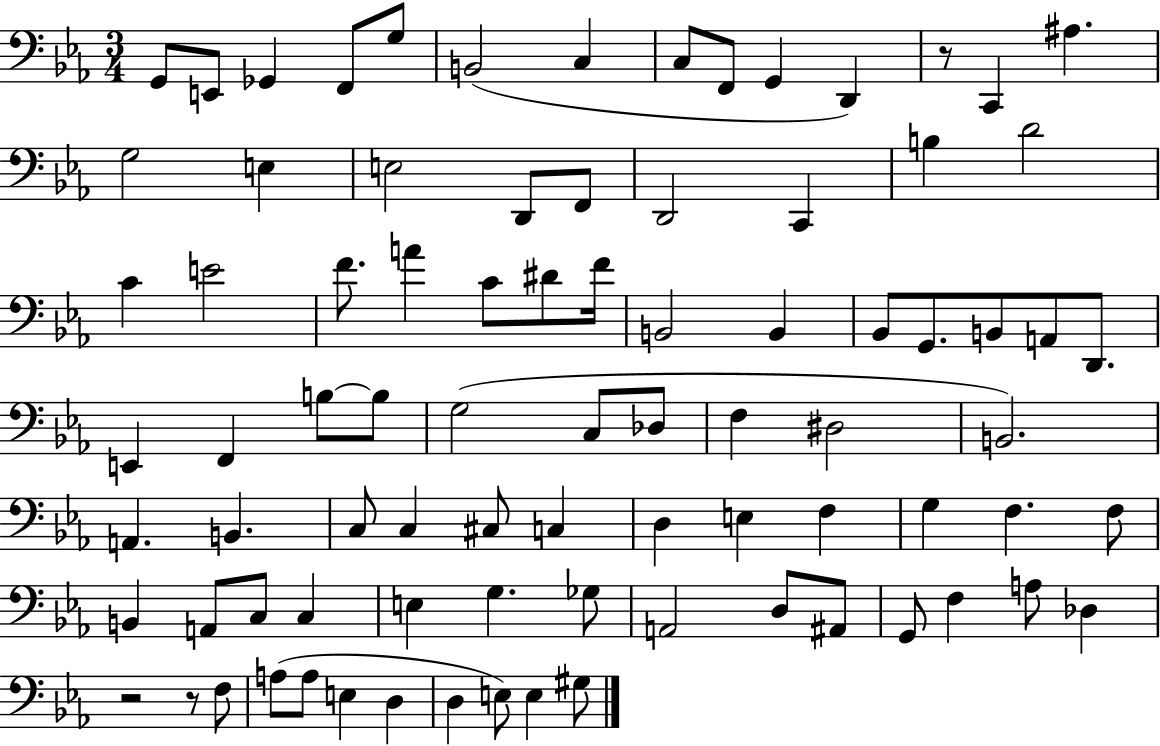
{
  \clef bass
  \numericTimeSignature
  \time 3/4
  \key ees \major
  g,8 e,8 ges,4 f,8 g8 | b,2( c4 | c8 f,8 g,4 d,4) | r8 c,4 ais4. | \break g2 e4 | e2 d,8 f,8 | d,2 c,4 | b4 d'2 | \break c'4 e'2 | f'8. a'4 c'8 dis'8 f'16 | b,2 b,4 | bes,8 g,8. b,8 a,8 d,8. | \break e,4 f,4 b8~ b8 | g2( c8 des8 | f4 dis2 | b,2.) | \break a,4. b,4. | c8 c4 cis8 c4 | d4 e4 f4 | g4 f4. f8 | \break b,4 a,8 c8 c4 | e4 g4. ges8 | a,2 d8 ais,8 | g,8 f4 a8 des4 | \break r2 r8 f8 | a8( a8 e4 d4 | d4 e8) e4 gis8 | \bar "|."
}